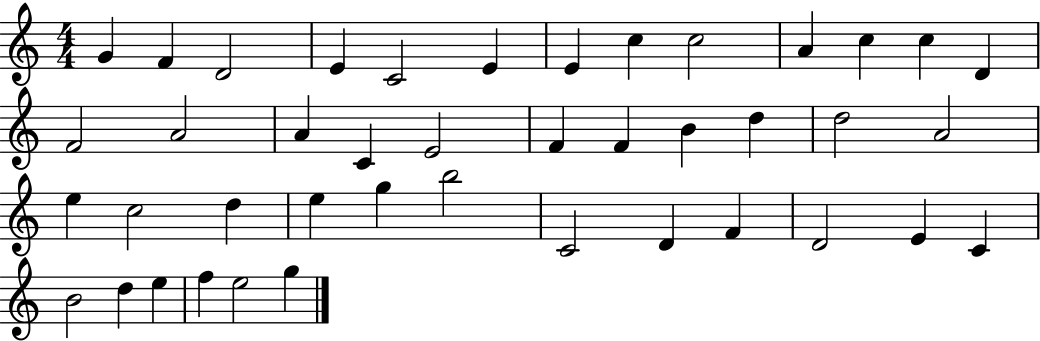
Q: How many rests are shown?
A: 0